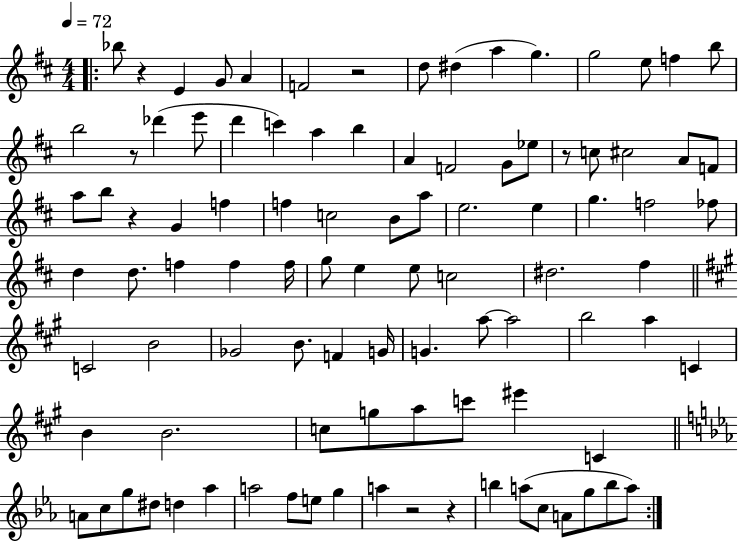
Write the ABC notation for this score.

X:1
T:
M:4/4
L:1/8
Q:1/4=72
K:D
|: _b z2 E2 G A2 | =F4 z4 | d (^d2 a2 g3) | g4 e =f2 b |
b4 z (_d'2 e' | d'2 =c'2) a2 b2 | A2 =F4 G _e | z =c ^c4 A =F |
a b z2 G2 =f2 | =f2 =c4 B a | e6 e2 | g3 =f4 _f |
d2 d3/2 =f2 =f2 =f/2 | g e2 e =c4 | ^d6 f2 ||
K:A
=C4 B4 | _G4 B3/2 =F2 =G/2 | =G3 a- a4 | b4 a2 =C2 |
B2 B6 | =c =g a =c' ^e'2 =C2 ||
K:Eb
=A c g ^d =d2 _a2 | =a4 f =e g2 | =a2 z4 z2 | =b2 (=a c =A g =b =a) :|